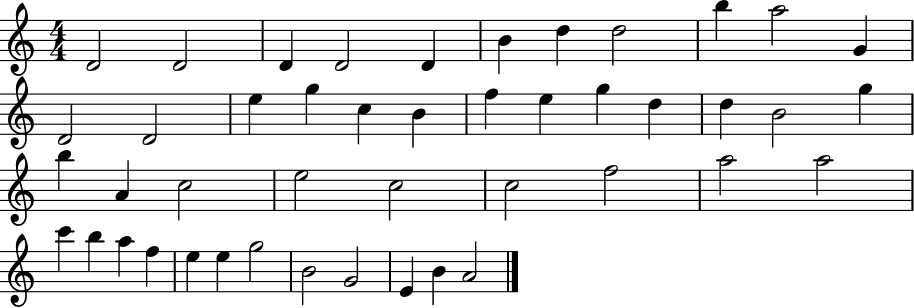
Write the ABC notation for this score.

X:1
T:
M:4/4
L:1/8
K:C
D4 D4 | D2 D4 D2 | B2 d2 d4 | b2 a4 G2 |
D4 D4 | e2 g2 c2 B2 | f2 e2 g2 d2 | d2 B4 g2 |
b2 A2 c4 | e4 c4 | c4 f4 | a4 a4 |
c'2 b2 a2 f2 | e2 e2 g4 | B4 G4 | E2 B2 A4 |]